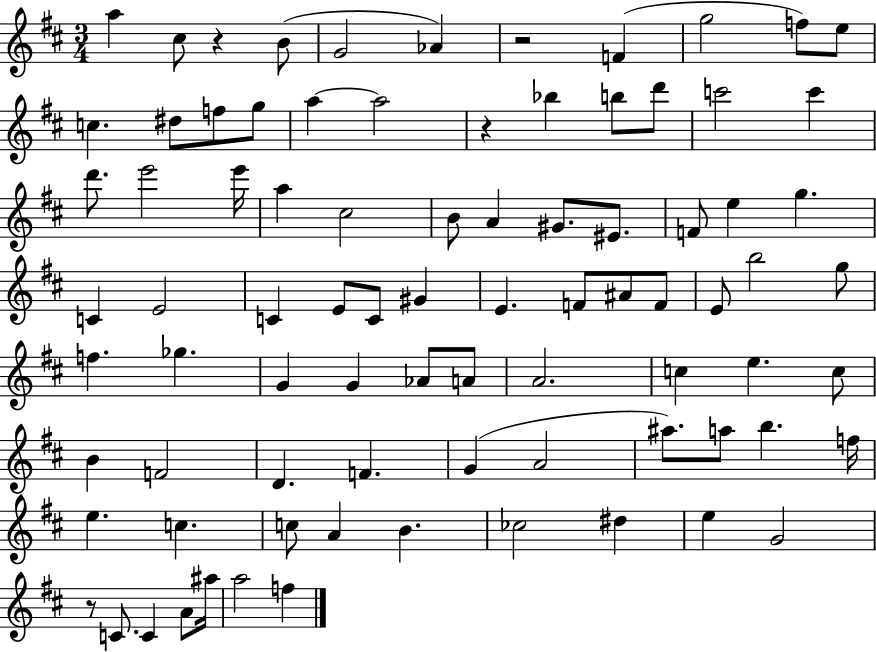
X:1
T:
M:3/4
L:1/8
K:D
a2 c z2 (B | G4 _A2) | z4 (=F2 | g4 =f) e |
=c3 ^d =f g | a2- a4 | z2 _b2 =b d' | =c'4 =c'2 |
d'3/2 e'4 e'/2 | a2 c4 | B A2 ^G3/2 ^E3/2 | =F e2 g3 |
=C2 E4 | =C2 E =C ^G2 | E3 =F ^A =F | E b4 g |
=f3 _g3 | G2 G2 _A =A | A6 | =c2 e3 =c |
B2 =F4 | D3 =F3 | (G2 A4 | ^a3/2) =a b3 =f/2 |
e3 =c3 | =c A2 B3 | _c4 ^d2 | e2 G4 |
z =C3/2 =C2 A ^a/2 | a4 =f2 |]